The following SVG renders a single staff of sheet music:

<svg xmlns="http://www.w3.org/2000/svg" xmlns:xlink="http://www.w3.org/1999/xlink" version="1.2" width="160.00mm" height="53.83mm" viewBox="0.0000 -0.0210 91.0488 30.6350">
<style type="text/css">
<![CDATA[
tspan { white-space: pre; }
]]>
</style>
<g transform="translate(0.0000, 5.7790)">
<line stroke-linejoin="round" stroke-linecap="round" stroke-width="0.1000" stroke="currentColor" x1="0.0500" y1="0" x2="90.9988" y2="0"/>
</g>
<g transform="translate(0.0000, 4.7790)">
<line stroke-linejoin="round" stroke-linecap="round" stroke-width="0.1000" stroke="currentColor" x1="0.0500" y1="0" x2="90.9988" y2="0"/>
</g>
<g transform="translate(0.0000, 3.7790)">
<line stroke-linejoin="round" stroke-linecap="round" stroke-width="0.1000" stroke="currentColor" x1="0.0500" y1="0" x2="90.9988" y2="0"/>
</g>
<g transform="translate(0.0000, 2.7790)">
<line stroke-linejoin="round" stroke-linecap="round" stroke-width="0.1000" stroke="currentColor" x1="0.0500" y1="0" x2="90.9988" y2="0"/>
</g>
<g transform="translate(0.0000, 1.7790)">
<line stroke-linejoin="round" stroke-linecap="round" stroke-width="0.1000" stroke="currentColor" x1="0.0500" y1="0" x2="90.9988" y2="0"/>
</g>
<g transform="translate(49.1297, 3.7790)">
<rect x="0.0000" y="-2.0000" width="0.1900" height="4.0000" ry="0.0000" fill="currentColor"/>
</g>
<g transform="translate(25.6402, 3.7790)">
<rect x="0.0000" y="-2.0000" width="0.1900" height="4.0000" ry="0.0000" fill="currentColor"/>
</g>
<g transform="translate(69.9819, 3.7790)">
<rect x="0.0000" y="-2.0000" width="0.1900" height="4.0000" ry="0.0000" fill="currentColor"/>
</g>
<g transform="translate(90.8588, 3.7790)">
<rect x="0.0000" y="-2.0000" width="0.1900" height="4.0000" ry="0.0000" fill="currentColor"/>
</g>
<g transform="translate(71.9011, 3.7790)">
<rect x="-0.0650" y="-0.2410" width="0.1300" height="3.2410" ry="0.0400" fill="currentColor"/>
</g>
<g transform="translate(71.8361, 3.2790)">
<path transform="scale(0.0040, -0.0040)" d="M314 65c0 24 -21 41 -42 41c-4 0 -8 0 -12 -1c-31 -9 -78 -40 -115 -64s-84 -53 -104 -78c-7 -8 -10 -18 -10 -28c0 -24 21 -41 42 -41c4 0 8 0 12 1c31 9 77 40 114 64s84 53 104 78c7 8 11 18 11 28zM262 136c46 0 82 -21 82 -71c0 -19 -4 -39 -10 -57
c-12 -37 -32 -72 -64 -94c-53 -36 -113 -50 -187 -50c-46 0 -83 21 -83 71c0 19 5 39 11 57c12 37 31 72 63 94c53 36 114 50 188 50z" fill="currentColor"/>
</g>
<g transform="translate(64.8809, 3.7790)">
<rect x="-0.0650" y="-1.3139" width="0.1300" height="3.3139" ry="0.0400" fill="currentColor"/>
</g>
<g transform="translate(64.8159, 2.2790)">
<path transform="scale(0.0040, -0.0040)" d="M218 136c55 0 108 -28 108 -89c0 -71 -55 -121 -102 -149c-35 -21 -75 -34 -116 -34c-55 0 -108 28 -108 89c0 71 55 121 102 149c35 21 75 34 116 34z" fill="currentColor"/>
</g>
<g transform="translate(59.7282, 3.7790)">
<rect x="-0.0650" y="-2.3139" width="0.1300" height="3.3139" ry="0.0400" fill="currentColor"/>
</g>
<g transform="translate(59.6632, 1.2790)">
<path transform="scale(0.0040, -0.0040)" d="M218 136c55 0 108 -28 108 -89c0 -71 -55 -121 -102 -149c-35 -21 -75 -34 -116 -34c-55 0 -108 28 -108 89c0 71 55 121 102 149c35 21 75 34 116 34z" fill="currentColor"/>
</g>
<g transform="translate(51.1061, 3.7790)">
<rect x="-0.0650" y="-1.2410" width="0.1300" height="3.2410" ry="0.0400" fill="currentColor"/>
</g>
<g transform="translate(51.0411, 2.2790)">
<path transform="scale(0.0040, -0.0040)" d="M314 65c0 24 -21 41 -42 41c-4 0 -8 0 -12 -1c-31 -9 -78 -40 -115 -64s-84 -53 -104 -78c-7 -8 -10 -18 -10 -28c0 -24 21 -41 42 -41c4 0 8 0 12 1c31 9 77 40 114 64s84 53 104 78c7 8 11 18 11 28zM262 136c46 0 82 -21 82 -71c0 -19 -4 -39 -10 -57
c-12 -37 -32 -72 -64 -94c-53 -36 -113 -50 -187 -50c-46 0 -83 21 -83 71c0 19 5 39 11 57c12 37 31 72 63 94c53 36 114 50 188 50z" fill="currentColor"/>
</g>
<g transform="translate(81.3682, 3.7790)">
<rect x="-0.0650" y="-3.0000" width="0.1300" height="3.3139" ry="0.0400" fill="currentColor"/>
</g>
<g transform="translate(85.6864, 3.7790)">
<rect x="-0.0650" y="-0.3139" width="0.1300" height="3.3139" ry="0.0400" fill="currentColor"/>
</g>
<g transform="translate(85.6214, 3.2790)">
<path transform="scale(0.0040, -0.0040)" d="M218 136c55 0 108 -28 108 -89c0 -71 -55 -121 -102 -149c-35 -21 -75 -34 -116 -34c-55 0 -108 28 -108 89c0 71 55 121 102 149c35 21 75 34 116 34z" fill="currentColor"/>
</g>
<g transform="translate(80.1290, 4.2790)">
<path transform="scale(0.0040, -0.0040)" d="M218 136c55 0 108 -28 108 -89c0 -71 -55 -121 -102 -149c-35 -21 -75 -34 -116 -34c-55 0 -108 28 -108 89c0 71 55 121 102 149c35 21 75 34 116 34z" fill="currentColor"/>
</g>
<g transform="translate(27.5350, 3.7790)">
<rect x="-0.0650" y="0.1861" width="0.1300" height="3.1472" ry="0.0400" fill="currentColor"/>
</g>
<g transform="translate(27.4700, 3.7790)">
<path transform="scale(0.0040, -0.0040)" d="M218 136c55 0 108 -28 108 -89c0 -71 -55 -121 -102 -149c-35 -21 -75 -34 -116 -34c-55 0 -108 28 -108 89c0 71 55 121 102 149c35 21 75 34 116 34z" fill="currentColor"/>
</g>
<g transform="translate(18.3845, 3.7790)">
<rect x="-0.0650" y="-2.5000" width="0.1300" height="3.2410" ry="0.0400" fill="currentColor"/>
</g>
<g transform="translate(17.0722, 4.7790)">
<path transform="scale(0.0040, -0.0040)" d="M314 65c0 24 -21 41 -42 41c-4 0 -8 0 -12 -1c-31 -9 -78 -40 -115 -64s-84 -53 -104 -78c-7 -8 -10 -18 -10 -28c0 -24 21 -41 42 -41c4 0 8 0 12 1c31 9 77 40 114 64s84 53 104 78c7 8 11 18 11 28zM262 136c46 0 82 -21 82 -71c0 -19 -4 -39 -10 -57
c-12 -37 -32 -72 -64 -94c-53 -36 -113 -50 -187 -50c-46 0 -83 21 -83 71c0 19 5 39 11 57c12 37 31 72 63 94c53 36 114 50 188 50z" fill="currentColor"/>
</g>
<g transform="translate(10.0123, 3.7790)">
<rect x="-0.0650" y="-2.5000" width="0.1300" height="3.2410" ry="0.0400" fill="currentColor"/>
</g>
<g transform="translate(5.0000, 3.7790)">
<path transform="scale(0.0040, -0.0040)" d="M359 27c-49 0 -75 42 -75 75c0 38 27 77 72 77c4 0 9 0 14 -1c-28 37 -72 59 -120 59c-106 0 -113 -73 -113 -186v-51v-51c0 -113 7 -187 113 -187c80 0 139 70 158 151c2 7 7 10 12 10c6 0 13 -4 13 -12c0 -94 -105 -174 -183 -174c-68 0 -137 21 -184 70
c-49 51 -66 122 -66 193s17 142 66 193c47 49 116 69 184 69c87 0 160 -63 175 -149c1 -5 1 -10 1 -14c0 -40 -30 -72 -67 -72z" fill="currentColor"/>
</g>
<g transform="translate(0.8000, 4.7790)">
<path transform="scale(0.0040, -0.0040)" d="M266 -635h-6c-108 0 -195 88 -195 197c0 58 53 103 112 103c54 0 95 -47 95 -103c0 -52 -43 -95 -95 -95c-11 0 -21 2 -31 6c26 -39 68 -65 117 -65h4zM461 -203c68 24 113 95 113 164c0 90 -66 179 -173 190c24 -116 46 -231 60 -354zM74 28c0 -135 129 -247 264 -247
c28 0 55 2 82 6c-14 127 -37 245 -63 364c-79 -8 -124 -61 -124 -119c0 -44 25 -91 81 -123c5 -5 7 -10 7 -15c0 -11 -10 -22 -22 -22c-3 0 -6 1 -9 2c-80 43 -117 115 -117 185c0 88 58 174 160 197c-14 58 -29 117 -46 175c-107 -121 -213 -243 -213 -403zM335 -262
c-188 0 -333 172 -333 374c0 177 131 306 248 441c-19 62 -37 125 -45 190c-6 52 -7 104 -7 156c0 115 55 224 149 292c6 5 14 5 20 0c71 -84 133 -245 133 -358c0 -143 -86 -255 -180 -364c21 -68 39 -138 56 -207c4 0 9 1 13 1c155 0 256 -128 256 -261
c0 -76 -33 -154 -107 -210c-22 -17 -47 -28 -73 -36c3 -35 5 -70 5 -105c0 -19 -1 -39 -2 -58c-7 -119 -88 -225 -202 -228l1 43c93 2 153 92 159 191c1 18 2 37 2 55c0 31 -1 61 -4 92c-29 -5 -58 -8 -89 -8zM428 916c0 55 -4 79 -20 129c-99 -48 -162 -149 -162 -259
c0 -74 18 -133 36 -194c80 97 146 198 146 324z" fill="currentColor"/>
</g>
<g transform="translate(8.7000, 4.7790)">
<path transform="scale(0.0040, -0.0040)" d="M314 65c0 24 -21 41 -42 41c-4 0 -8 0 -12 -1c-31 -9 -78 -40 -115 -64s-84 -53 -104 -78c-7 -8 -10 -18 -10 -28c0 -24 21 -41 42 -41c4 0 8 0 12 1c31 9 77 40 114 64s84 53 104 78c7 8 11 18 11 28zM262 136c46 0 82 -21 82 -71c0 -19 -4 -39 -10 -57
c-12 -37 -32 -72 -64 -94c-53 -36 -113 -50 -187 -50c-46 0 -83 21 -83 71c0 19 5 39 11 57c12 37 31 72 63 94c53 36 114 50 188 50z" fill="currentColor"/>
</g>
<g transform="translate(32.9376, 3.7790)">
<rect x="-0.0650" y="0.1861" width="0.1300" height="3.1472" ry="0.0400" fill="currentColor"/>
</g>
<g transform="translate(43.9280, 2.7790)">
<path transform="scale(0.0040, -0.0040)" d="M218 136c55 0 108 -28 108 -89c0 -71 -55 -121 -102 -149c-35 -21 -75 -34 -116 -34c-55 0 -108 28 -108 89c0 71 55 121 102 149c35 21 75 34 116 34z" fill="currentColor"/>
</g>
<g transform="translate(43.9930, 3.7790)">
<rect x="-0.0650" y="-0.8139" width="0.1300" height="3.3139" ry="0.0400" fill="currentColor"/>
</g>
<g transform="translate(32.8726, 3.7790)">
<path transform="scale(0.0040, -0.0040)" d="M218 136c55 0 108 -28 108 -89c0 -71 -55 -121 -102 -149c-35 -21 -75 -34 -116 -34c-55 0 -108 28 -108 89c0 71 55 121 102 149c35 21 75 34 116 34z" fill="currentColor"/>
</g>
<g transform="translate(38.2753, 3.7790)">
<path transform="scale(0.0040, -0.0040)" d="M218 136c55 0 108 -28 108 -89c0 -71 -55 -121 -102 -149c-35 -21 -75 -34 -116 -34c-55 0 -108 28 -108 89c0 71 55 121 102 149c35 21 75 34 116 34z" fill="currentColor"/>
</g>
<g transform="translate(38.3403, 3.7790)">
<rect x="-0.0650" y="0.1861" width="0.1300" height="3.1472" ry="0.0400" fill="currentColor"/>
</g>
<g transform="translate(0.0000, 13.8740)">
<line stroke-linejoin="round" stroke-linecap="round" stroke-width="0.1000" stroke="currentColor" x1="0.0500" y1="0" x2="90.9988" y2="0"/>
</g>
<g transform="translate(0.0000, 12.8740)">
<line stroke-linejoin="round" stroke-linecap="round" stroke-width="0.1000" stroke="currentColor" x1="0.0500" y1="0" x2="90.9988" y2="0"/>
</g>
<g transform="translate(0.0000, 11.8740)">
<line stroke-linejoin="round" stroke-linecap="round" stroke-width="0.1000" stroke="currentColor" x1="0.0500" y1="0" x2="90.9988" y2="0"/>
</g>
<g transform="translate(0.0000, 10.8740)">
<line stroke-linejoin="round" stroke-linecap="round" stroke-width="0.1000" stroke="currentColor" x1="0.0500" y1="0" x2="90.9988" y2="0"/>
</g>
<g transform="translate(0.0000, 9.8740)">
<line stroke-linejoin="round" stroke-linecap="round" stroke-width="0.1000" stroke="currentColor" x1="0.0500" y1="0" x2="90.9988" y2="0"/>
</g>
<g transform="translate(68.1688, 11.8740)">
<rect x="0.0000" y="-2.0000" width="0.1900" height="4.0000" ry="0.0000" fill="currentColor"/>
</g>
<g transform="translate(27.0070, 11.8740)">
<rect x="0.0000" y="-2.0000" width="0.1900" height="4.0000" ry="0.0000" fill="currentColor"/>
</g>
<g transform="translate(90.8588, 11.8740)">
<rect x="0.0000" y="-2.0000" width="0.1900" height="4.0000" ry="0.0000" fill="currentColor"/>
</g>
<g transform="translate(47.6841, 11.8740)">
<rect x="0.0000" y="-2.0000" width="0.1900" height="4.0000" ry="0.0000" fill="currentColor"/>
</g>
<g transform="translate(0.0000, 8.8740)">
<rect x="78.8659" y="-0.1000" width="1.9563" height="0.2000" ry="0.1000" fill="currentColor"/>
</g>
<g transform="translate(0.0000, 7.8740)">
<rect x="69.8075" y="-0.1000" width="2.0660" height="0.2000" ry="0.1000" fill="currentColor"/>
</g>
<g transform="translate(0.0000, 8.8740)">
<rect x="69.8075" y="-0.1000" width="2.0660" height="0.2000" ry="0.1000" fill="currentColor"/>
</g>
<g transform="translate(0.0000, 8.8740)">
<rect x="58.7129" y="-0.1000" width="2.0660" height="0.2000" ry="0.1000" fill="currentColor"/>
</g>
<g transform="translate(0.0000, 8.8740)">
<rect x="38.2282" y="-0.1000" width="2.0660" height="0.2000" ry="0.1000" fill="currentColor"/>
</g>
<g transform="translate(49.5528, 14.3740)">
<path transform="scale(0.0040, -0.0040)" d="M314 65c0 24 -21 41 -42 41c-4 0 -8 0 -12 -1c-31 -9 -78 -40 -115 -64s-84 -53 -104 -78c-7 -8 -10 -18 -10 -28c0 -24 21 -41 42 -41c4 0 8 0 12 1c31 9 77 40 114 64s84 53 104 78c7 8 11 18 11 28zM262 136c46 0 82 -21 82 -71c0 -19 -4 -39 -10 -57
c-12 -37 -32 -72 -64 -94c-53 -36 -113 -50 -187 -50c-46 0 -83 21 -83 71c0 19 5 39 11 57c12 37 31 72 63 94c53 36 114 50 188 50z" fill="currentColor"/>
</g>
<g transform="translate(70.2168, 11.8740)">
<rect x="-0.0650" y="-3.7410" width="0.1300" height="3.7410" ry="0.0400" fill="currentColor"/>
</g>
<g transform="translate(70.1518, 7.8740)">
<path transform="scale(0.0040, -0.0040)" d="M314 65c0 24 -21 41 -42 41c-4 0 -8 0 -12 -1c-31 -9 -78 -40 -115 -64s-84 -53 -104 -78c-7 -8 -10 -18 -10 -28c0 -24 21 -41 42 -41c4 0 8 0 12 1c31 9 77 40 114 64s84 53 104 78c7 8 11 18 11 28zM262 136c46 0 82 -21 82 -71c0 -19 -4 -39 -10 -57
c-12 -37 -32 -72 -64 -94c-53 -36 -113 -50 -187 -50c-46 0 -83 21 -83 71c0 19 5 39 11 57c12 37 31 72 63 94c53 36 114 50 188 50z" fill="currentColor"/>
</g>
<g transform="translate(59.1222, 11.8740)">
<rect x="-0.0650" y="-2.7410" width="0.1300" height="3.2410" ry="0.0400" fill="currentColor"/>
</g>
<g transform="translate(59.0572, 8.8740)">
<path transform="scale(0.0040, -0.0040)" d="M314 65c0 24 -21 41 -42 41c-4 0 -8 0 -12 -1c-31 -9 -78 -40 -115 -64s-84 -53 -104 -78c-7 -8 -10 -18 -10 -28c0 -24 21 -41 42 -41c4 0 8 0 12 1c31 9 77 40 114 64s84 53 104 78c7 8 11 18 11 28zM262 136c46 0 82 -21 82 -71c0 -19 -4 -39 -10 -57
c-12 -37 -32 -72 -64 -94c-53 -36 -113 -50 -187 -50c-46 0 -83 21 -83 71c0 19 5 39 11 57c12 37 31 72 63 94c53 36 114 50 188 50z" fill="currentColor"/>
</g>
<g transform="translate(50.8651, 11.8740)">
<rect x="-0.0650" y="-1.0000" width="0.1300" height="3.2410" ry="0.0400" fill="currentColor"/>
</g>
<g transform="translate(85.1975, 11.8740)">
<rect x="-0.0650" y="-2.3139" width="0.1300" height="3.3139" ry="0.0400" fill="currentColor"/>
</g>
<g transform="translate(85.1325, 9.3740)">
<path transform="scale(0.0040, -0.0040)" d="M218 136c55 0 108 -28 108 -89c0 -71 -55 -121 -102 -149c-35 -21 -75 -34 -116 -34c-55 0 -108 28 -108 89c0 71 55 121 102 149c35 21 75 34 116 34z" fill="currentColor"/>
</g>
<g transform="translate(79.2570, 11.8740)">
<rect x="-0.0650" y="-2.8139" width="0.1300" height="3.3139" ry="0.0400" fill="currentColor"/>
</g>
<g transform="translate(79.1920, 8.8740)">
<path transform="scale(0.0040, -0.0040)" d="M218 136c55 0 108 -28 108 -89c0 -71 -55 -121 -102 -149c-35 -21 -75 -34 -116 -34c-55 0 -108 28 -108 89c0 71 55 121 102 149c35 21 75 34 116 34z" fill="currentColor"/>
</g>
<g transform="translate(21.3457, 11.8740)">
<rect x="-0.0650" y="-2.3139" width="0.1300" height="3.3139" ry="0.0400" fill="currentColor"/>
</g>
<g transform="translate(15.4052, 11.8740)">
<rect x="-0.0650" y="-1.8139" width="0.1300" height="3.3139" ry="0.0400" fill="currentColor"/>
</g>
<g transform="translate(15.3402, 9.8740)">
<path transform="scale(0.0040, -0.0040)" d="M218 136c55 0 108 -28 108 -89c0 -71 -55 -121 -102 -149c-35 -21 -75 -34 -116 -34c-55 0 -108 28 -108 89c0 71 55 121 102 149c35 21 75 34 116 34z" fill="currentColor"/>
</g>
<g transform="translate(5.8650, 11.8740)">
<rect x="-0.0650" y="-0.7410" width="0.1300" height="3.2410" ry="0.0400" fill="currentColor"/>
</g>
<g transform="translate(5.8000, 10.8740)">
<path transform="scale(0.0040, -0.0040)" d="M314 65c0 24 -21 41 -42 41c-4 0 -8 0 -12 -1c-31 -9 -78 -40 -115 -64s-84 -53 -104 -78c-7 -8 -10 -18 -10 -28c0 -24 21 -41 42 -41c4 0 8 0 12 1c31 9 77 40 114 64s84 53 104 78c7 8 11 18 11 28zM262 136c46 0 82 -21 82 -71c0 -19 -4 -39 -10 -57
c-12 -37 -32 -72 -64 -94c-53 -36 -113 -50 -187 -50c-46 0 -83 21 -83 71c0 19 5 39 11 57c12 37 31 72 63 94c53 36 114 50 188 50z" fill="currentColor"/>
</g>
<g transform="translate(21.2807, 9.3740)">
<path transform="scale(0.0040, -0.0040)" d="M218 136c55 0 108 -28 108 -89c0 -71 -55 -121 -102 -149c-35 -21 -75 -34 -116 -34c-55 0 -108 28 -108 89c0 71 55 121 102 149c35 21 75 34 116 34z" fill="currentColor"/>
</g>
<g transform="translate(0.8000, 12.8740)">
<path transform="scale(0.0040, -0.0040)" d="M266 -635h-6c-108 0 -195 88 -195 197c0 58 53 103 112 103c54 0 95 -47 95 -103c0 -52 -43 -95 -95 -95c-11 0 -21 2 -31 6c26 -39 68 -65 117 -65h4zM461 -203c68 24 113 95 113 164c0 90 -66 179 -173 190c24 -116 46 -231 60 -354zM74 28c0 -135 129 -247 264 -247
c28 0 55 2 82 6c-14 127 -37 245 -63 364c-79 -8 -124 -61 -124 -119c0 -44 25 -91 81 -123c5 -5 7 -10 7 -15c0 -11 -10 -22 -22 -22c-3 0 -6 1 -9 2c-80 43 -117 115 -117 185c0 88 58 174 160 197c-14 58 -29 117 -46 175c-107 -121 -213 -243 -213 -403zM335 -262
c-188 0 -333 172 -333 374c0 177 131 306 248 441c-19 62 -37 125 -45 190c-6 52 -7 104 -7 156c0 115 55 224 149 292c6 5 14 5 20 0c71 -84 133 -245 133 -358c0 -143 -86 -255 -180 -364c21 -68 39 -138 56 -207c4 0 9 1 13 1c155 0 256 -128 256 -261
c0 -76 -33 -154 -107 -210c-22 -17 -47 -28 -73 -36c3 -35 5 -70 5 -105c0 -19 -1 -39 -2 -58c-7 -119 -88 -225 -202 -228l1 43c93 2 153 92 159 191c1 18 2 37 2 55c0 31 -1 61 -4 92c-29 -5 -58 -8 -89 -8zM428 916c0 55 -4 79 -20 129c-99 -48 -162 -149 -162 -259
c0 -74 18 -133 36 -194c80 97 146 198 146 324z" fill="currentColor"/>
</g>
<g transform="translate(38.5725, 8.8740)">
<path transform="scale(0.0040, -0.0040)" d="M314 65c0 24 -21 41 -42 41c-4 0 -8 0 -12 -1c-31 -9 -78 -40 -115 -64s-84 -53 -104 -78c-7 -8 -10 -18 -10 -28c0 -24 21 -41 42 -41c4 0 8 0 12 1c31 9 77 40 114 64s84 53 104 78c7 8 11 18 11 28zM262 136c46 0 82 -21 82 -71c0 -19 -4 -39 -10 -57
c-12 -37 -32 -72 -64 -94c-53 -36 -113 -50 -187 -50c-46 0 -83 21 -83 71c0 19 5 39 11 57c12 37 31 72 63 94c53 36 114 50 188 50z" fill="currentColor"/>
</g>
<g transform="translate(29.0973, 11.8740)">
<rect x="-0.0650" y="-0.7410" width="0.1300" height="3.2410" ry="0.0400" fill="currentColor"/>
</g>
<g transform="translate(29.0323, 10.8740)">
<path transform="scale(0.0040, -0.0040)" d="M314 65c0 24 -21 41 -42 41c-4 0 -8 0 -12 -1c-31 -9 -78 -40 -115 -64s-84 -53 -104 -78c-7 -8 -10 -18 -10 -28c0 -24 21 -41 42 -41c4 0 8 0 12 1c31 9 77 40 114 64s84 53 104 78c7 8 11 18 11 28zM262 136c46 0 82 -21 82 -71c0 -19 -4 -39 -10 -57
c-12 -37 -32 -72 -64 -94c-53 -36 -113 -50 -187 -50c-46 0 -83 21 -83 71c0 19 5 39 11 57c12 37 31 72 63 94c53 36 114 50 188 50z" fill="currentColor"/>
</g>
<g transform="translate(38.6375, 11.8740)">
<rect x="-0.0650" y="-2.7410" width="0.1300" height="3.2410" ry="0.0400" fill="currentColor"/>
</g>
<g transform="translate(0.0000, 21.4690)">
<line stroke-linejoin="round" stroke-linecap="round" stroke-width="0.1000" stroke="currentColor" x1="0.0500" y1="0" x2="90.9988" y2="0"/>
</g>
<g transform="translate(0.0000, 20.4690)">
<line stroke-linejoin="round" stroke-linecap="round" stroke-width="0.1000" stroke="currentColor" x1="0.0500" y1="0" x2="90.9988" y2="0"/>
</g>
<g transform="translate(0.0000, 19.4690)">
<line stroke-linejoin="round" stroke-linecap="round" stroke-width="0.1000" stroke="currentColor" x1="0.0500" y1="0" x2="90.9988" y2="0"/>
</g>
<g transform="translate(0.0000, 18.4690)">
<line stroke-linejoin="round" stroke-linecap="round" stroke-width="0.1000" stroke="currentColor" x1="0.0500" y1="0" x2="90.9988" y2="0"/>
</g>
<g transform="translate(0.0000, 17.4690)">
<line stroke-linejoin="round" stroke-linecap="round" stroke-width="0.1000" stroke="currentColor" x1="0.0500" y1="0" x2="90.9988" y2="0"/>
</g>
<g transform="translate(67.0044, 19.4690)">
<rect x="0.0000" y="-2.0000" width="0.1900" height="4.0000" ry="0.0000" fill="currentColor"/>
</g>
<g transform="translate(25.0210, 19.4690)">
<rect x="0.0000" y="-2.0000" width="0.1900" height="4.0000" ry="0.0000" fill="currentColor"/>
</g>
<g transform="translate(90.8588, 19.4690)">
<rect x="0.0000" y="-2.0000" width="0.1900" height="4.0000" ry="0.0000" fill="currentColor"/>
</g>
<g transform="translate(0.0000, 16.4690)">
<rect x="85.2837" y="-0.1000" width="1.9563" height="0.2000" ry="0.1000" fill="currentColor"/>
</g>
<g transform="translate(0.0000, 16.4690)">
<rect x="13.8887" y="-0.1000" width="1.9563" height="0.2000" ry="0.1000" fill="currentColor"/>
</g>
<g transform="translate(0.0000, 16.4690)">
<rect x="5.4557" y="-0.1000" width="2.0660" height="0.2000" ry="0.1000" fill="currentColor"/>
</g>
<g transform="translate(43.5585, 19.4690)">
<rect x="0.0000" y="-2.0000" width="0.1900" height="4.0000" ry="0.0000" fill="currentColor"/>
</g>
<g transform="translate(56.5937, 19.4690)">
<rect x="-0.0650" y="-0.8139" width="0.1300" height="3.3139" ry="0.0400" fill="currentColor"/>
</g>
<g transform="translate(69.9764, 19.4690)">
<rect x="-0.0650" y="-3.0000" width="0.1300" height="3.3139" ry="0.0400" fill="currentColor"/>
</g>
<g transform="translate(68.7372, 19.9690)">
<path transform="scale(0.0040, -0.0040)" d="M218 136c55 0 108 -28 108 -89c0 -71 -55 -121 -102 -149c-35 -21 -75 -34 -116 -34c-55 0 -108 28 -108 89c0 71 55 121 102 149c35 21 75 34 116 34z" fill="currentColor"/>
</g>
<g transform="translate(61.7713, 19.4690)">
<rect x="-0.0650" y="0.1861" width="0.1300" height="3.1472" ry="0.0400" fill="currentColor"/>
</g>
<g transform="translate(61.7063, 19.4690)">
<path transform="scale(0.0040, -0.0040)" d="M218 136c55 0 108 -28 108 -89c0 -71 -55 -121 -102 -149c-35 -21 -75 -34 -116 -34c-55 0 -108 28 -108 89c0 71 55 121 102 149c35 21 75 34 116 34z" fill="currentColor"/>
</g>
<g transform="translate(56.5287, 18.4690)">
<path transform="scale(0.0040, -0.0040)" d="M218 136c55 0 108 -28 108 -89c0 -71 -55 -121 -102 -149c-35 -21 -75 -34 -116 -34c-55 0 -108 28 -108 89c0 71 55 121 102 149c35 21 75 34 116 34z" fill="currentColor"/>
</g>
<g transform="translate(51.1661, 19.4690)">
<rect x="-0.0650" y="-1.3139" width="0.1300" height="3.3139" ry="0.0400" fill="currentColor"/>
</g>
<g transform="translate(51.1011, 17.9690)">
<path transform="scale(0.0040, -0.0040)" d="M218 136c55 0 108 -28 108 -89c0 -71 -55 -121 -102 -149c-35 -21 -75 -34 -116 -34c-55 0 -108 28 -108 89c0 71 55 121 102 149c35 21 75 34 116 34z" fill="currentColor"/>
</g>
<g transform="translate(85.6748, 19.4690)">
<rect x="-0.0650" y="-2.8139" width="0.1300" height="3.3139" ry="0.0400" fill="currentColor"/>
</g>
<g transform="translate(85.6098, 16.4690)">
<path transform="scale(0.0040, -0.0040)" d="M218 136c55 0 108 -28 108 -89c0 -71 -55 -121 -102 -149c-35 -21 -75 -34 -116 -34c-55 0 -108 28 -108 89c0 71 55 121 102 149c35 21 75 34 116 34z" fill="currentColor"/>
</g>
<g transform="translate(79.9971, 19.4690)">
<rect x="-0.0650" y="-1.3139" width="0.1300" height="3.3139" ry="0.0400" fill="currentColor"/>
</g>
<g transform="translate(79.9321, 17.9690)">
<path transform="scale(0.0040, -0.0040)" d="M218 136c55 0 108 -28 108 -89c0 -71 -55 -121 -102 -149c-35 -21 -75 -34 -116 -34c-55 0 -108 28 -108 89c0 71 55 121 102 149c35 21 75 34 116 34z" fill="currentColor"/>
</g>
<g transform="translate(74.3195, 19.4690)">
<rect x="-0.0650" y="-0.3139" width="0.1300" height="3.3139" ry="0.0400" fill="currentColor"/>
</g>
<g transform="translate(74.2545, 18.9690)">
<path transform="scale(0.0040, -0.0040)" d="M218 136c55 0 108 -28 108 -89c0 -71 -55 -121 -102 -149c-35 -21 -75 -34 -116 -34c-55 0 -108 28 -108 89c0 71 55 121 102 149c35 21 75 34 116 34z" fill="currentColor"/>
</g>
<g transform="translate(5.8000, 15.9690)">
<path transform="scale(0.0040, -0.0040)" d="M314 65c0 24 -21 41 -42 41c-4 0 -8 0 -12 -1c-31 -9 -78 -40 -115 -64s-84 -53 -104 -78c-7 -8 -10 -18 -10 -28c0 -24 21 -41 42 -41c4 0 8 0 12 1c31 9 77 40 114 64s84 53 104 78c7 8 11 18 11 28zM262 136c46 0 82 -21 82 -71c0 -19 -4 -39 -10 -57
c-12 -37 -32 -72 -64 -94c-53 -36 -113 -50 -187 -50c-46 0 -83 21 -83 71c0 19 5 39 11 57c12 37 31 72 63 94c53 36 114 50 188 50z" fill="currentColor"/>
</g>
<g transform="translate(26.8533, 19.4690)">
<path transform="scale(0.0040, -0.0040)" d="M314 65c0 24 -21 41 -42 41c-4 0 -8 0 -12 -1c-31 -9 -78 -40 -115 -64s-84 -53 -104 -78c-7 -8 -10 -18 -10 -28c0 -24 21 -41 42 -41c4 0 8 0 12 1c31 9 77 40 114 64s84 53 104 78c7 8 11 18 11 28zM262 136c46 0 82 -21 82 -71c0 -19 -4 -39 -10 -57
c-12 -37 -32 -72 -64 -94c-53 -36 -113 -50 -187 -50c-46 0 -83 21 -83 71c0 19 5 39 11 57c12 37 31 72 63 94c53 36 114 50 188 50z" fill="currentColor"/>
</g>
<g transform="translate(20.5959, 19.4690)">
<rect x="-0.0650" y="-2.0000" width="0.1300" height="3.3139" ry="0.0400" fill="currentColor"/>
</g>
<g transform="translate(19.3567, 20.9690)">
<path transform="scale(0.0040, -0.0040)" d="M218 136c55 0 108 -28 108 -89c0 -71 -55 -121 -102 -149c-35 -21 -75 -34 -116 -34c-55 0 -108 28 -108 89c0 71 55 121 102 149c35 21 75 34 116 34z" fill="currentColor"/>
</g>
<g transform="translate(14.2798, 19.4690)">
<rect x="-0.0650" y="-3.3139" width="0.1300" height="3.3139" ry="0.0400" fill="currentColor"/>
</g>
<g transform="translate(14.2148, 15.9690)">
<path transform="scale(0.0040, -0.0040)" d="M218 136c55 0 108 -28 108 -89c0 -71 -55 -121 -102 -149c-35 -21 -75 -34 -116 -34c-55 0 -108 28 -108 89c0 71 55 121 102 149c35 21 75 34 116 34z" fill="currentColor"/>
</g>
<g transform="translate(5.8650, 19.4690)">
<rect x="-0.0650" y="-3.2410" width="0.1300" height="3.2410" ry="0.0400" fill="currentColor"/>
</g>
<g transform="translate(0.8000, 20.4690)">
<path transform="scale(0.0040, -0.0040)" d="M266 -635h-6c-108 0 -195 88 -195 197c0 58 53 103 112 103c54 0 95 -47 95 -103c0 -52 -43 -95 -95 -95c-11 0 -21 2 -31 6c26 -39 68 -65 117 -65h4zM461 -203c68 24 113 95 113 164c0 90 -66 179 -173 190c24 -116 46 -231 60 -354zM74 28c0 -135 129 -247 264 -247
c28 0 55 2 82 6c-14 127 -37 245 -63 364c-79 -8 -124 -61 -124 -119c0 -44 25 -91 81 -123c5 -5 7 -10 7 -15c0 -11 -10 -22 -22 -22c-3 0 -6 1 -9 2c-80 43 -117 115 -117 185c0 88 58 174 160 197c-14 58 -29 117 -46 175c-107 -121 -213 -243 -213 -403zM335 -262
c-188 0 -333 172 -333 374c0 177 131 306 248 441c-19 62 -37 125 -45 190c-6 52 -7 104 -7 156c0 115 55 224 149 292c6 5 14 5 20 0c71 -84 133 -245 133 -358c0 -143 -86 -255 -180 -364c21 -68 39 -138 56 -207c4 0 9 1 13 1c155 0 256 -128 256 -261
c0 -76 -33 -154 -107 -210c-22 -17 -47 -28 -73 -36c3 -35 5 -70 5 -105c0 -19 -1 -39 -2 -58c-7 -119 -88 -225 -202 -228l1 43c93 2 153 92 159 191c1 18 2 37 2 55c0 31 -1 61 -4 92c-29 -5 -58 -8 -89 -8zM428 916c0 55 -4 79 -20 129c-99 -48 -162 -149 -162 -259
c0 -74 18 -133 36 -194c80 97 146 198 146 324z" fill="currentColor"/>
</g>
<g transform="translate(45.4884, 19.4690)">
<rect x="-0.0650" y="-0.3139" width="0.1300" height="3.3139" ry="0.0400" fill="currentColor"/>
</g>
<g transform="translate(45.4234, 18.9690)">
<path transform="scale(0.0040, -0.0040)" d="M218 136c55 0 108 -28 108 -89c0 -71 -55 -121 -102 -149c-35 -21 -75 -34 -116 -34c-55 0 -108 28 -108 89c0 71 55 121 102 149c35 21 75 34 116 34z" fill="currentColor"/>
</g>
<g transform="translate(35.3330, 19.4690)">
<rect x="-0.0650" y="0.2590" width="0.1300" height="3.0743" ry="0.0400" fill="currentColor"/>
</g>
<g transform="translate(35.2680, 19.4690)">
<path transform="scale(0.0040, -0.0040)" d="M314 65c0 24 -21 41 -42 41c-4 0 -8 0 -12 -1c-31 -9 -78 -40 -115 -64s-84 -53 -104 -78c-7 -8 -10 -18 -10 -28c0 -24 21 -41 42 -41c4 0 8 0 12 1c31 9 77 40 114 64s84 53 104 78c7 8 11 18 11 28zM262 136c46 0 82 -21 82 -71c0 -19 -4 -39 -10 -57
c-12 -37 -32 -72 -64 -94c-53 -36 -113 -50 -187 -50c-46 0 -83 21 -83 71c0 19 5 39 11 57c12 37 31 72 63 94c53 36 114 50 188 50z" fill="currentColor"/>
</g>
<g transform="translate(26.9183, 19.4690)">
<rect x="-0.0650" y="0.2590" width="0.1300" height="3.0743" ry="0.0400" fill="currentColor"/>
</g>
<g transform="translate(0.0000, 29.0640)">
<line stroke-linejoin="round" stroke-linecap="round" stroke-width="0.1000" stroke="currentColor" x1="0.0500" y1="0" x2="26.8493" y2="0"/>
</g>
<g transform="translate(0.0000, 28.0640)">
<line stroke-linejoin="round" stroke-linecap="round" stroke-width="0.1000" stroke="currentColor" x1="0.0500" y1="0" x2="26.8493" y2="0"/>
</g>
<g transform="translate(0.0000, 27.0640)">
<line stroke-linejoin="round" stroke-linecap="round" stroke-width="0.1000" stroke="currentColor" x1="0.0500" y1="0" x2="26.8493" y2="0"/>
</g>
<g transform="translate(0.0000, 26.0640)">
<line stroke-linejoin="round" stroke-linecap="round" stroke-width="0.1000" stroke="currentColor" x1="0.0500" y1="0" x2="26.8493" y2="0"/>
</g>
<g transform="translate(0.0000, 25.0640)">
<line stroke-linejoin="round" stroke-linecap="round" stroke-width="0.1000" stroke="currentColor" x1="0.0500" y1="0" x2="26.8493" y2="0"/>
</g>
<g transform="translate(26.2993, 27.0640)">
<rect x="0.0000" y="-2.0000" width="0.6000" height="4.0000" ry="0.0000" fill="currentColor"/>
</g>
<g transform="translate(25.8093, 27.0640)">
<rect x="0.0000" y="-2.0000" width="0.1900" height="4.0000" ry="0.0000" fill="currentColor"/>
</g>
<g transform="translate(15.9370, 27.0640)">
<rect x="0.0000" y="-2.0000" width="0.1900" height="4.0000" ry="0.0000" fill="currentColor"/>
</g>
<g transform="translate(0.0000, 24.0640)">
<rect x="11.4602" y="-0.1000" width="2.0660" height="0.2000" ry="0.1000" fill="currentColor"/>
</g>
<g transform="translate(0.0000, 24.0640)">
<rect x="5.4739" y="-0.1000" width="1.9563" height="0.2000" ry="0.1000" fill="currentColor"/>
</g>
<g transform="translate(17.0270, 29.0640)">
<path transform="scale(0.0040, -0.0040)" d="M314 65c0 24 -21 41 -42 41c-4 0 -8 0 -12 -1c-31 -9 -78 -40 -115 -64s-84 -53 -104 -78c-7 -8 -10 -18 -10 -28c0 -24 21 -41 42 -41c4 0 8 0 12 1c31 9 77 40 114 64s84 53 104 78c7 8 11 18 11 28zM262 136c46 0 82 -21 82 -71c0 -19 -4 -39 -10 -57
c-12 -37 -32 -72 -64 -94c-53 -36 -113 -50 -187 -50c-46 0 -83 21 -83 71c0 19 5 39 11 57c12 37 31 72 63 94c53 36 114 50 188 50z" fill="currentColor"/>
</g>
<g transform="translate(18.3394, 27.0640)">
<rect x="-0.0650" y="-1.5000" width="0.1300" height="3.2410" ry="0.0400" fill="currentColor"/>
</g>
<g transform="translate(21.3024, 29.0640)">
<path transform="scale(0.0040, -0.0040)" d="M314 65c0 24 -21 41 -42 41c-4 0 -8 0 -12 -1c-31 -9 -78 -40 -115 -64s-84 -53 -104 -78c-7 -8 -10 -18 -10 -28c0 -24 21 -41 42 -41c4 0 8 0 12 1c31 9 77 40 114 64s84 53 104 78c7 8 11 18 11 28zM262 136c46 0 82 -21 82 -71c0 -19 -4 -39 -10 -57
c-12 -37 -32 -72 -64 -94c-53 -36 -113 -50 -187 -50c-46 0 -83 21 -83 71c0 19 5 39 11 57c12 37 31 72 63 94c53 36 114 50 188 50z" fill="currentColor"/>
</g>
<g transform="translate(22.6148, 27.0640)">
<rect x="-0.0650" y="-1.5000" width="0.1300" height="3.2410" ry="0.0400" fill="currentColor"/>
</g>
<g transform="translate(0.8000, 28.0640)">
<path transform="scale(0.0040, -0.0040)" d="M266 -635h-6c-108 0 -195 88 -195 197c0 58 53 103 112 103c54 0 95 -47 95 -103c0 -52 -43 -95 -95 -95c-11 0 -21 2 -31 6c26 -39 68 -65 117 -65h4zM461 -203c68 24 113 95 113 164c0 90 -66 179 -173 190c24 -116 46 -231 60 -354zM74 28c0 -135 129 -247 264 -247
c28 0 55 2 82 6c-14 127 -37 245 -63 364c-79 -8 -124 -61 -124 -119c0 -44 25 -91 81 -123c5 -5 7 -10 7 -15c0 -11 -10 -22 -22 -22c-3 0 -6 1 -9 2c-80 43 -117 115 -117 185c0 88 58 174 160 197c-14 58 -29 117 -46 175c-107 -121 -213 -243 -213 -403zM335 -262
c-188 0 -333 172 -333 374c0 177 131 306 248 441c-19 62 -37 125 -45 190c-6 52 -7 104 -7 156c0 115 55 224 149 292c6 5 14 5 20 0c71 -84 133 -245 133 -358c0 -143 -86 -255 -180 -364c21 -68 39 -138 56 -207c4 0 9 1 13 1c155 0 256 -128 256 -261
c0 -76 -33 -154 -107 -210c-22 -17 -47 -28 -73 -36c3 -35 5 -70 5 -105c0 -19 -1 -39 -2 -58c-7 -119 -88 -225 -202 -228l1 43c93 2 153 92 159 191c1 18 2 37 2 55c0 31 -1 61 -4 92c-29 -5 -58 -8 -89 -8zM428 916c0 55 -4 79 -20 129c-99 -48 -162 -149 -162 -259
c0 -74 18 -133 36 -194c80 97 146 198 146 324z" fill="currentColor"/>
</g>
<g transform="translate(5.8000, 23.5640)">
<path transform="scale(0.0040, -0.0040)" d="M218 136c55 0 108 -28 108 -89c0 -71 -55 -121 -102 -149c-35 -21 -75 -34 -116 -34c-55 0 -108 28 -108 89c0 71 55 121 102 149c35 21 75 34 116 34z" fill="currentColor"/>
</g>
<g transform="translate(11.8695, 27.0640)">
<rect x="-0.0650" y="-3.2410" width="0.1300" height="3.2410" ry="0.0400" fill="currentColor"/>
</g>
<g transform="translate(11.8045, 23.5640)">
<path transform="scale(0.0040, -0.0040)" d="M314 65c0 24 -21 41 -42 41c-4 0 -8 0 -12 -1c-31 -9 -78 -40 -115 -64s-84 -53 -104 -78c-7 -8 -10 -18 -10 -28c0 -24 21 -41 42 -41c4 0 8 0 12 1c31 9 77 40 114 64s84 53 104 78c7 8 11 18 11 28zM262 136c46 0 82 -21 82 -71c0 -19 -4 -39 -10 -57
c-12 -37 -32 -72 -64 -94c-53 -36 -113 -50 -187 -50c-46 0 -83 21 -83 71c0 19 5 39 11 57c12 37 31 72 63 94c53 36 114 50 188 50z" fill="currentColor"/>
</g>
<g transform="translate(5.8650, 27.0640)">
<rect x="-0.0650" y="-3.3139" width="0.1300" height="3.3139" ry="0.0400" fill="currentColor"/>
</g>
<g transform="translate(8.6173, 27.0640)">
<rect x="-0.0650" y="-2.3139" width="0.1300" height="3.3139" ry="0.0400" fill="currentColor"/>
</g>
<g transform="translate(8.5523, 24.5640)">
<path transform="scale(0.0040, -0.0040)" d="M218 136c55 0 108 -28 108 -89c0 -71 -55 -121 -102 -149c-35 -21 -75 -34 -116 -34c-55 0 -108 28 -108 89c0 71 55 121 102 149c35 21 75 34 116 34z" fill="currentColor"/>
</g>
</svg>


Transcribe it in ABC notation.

X:1
T:
M:C
L:1/8
K:C
G4 G4 | B2 B2 B2 d2 | e4 g2 e2 | c4 A2 c2 |
d4 f2 g2 | d4 a4 | D4 a4 | c'4 a2 g2 |
b4 b2 F2 | B4 B4 | c2 e2 d2 B2 | A2 c2 e2 a2 |
b2 g2 b4 | E4 E4 |]